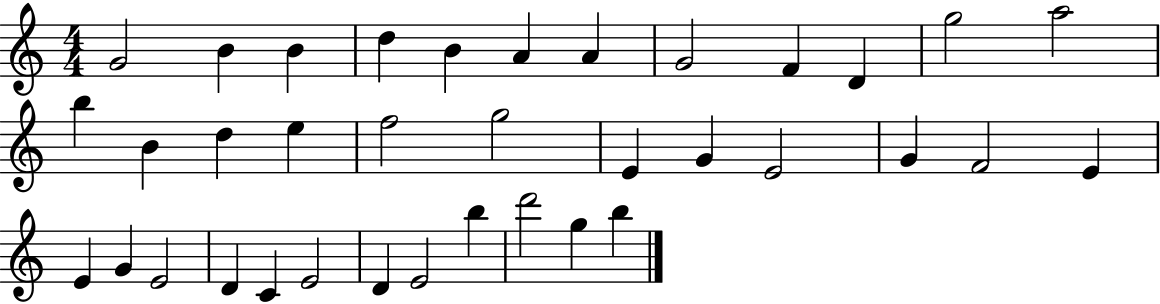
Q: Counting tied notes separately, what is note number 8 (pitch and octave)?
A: G4